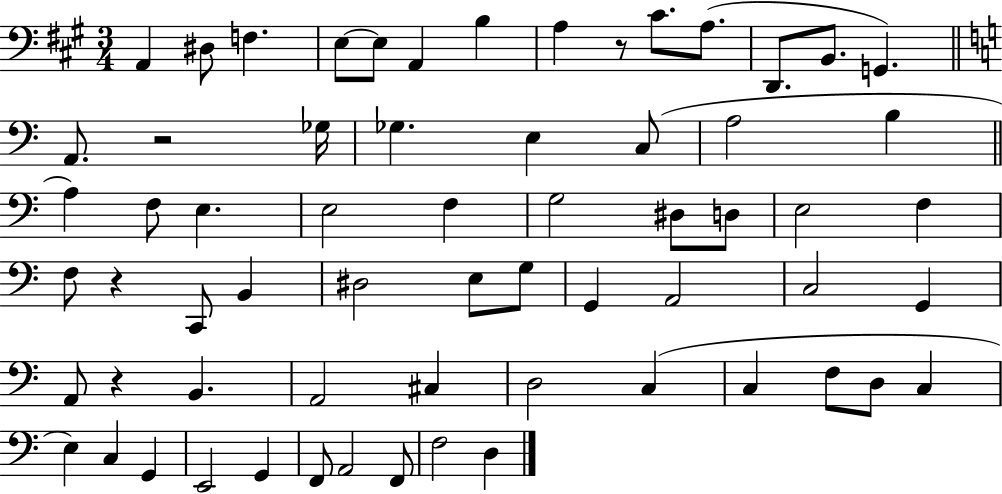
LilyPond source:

{
  \clef bass
  \numericTimeSignature
  \time 3/4
  \key a \major
  a,4 dis8 f4. | e8~ e8 a,4 b4 | a4 r8 cis'8. a8.( | d,8. b,8. g,4.) | \break \bar "||" \break \key c \major a,8. r2 ges16 | ges4. e4 c8( | a2 b4 | \bar "||" \break \key c \major a4) f8 e4. | e2 f4 | g2 dis8 d8 | e2 f4 | \break f8 r4 c,8 b,4 | dis2 e8 g8 | g,4 a,2 | c2 g,4 | \break a,8 r4 b,4. | a,2 cis4 | d2 c4( | c4 f8 d8 c4 | \break e4) c4 g,4 | e,2 g,4 | f,8 a,2 f,8 | f2 d4 | \break \bar "|."
}